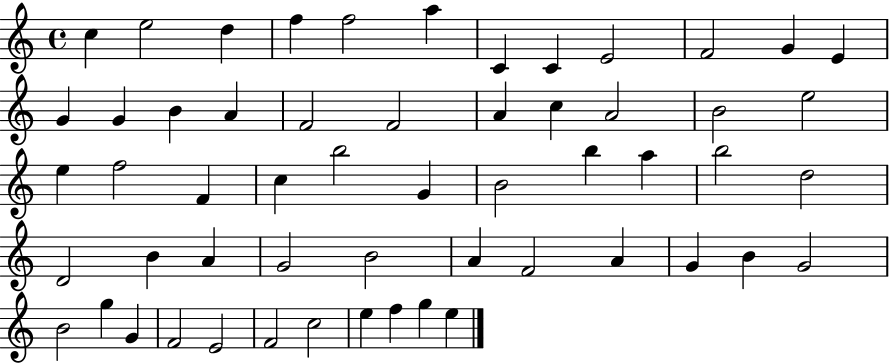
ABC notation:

X:1
T:
M:C
L:1/8
K:C
c2 e4 d2 | f2 f4 a2 | C2 C2 E4 | F4 G2 E2 |
G2 G2 B2 A2 | F4 F4 | A2 c2 A4 | B4 e4 |
e2 f4 F2 | c2 b4 G2 | B4 b2 a2 | b4 d4 |
D4 B2 A2 | G4 B4 | A2 F4 A2 | G2 B2 G4 |
B4 g2 G2 | F4 E4 | F4 c4 | e2 f2 g2 e2 |]